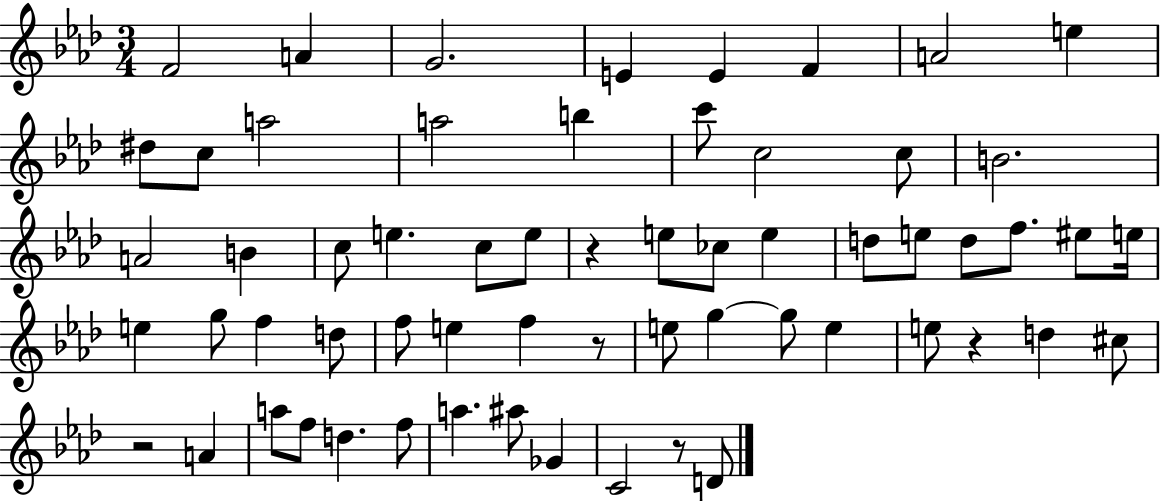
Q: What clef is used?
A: treble